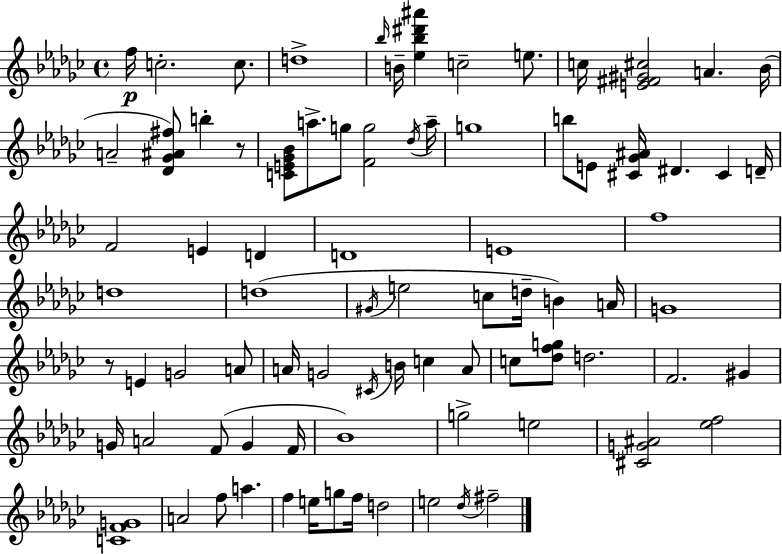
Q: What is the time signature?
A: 4/4